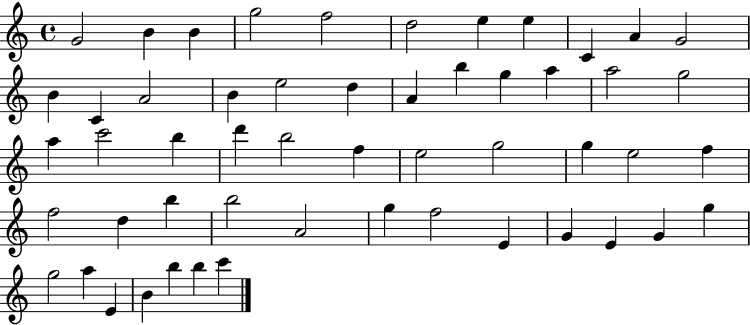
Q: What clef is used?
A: treble